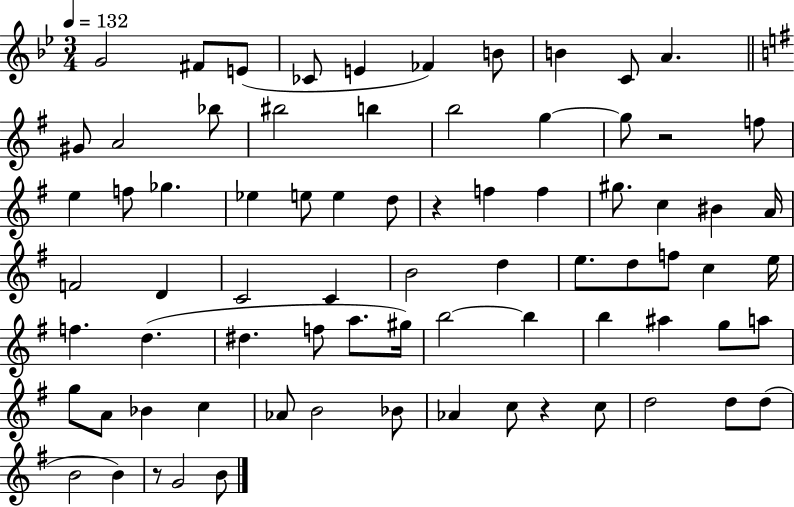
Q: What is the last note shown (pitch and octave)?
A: B4